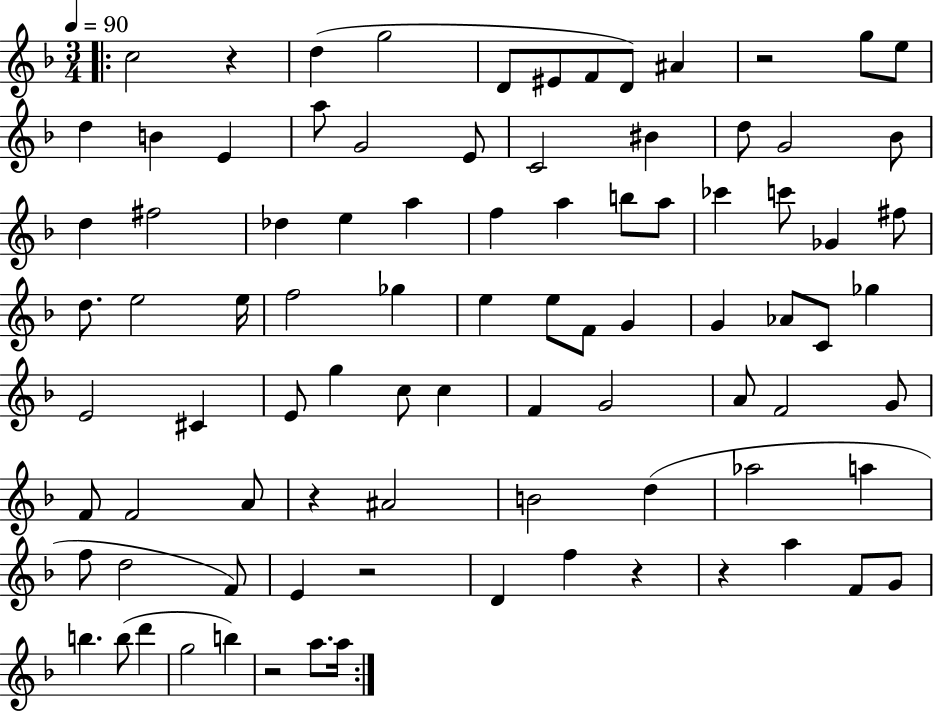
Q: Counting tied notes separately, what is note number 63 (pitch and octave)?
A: B4